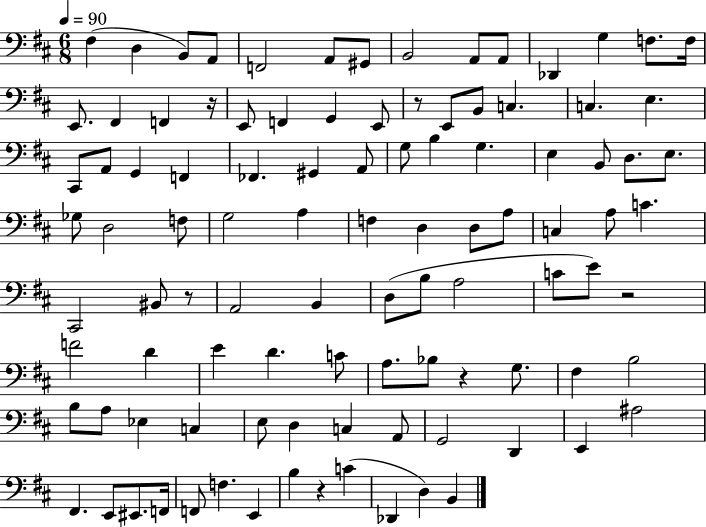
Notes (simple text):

F#3/q D3/q B2/e A2/e F2/h A2/e G#2/e B2/h A2/e A2/e Db2/q G3/q F3/e. F3/s E2/e. F#2/q F2/q R/s E2/e F2/q G2/q E2/e R/e E2/e B2/e C3/q. C3/q. E3/q. C#2/e A2/e G2/q F2/q Fb2/q. G#2/q A2/e G3/e B3/q G3/q. E3/q B2/e D3/e. E3/e. Gb3/e D3/h F3/e G3/h A3/q F3/q D3/q D3/e A3/e C3/q A3/e C4/q. C#2/h B#2/e R/e A2/h B2/q D3/e B3/e A3/h C4/e E4/e R/h F4/h D4/q E4/q D4/q. C4/e A3/e. Bb3/e R/q G3/e. F#3/q B3/h B3/e A3/e Eb3/q C3/q E3/e D3/q C3/q A2/e G2/h D2/q E2/q A#3/h F#2/q. E2/e E#2/e. F2/s F2/e F3/q. E2/q B3/q R/q C4/q Db2/q D3/q B2/q